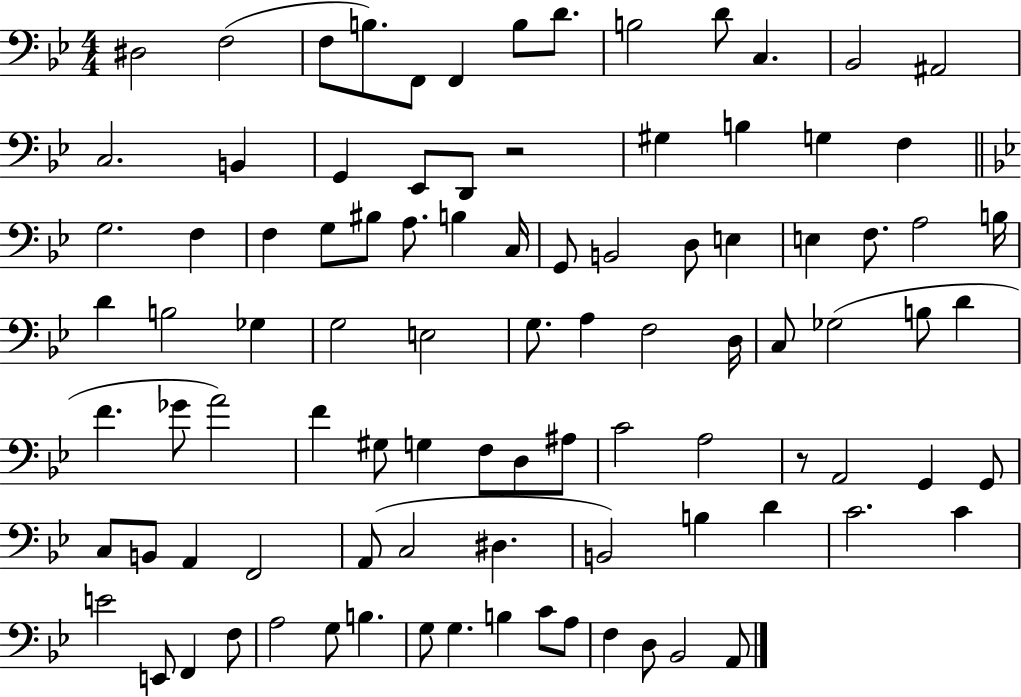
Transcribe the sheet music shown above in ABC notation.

X:1
T:
M:4/4
L:1/8
K:Bb clef=bass
^D,4 (F,4 | F, =B,3/2) F,, F,,2 =B, D3/2 | =B,4 D C,3 | B,,4 ^A,,4 |
C,6 =B,,2 | G,,2 E,, D,, z4 | ^G,2 =B,2 =G,2 F,2 ||
K:Bb clef=bass
G,6 F,2 | F,2 G, ^B, A,3/2 =B,2 C,/2 | G,, =B,,4 D, =E,2 | =E,2 F,3/2 A,4 =B,/2 |
D2 =B,4 _G,2 | G,4 =E,4 | G,3/2 A,2 F,4 D,/2 | C, (_G,4 =B, D2 |
F3 _G A4) | F2 ^G, =G,2 F, D, ^A, | C4 A,4 | z A,,4 G,,2 G,, |
C, =B,, A,,2 F,,4 | (A,, C,4 ^D,3 | =B,,4) =B,2 D2 | C6 C2 |
=E4 =E,, F,,2 F, | A,4 G, =B,3 | G, G,3 =B,2 C A, | F,2 D, B,,4 A,, |]